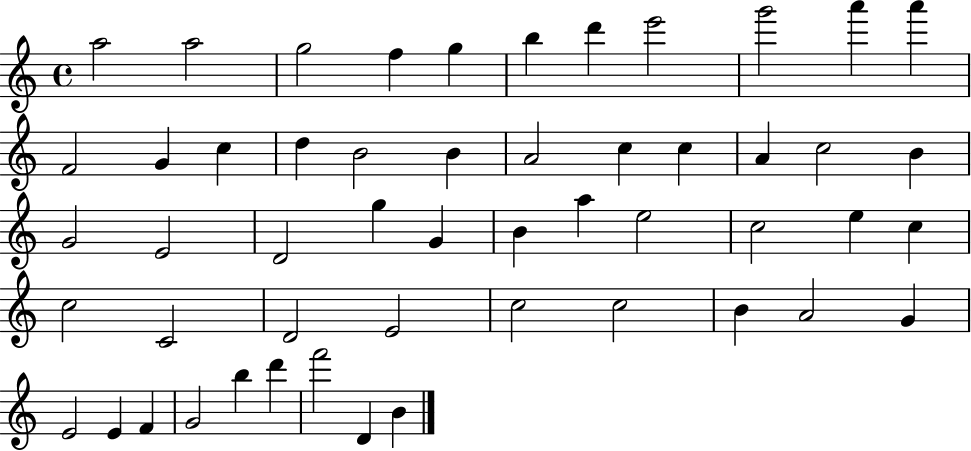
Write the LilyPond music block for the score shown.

{
  \clef treble
  \time 4/4
  \defaultTimeSignature
  \key c \major
  a''2 a''2 | g''2 f''4 g''4 | b''4 d'''4 e'''2 | g'''2 a'''4 a'''4 | \break f'2 g'4 c''4 | d''4 b'2 b'4 | a'2 c''4 c''4 | a'4 c''2 b'4 | \break g'2 e'2 | d'2 g''4 g'4 | b'4 a''4 e''2 | c''2 e''4 c''4 | \break c''2 c'2 | d'2 e'2 | c''2 c''2 | b'4 a'2 g'4 | \break e'2 e'4 f'4 | g'2 b''4 d'''4 | f'''2 d'4 b'4 | \bar "|."
}